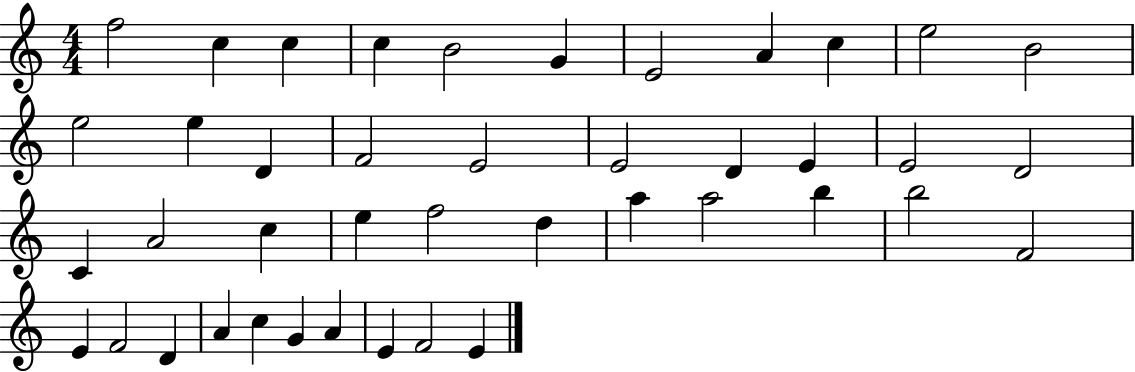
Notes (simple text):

F5/h C5/q C5/q C5/q B4/h G4/q E4/h A4/q C5/q E5/h B4/h E5/h E5/q D4/q F4/h E4/h E4/h D4/q E4/q E4/h D4/h C4/q A4/h C5/q E5/q F5/h D5/q A5/q A5/h B5/q B5/h F4/h E4/q F4/h D4/q A4/q C5/q G4/q A4/q E4/q F4/h E4/q